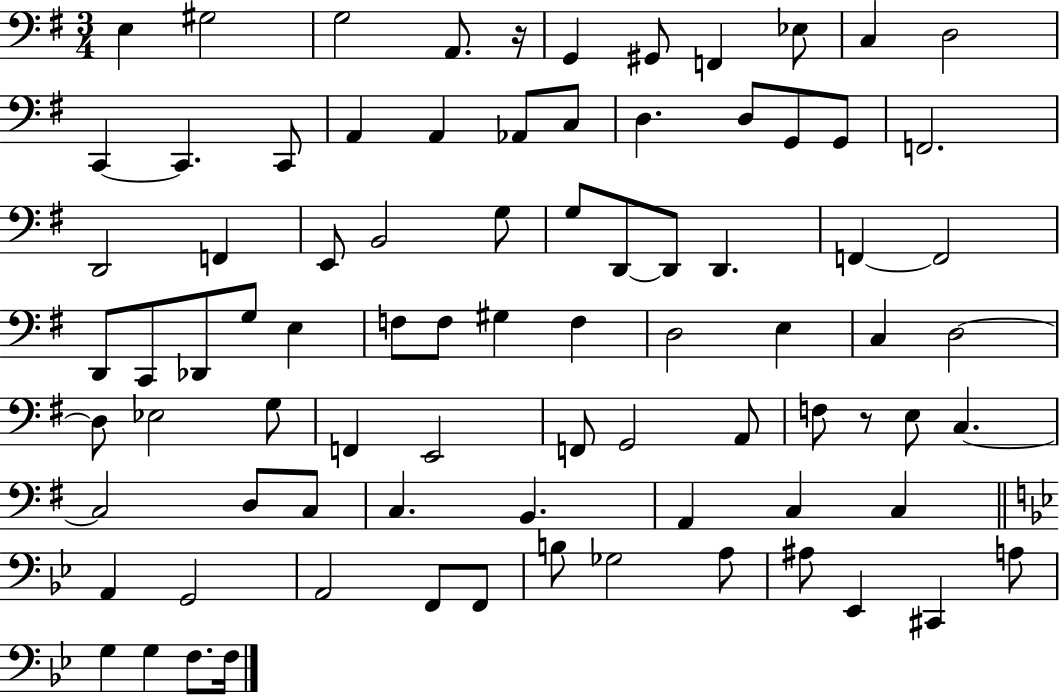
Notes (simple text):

E3/q G#3/h G3/h A2/e. R/s G2/q G#2/e F2/q Eb3/e C3/q D3/h C2/q C2/q. C2/e A2/q A2/q Ab2/e C3/e D3/q. D3/e G2/e G2/e F2/h. D2/h F2/q E2/e B2/h G3/e G3/e D2/e D2/e D2/q. F2/q F2/h D2/e C2/e Db2/e G3/e E3/q F3/e F3/e G#3/q F3/q D3/h E3/q C3/q D3/h D3/e Eb3/h G3/e F2/q E2/h F2/e G2/h A2/e F3/e R/e E3/e C3/q. C3/h D3/e C3/e C3/q. B2/q. A2/q C3/q C3/q A2/q G2/h A2/h F2/e F2/e B3/e Gb3/h A3/e A#3/e Eb2/q C#2/q A3/e G3/q G3/q F3/e. F3/s